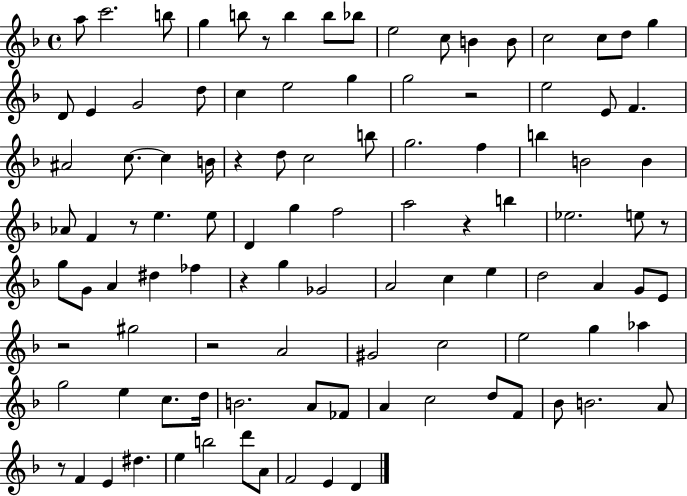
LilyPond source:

{
  \clef treble
  \time 4/4
  \defaultTimeSignature
  \key f \major
  a''8 c'''2. b''8 | g''4 b''8 r8 b''4 b''8 bes''8 | e''2 c''8 b'4 b'8 | c''2 c''8 d''8 g''4 | \break d'8 e'4 g'2 d''8 | c''4 e''2 g''4 | g''2 r2 | e''2 e'8 f'4. | \break ais'2 c''8.~ c''4 b'16 | r4 d''8 c''2 b''8 | g''2. f''4 | b''4 b'2 b'4 | \break aes'8 f'4 r8 e''4. e''8 | d'4 g''4 f''2 | a''2 r4 b''4 | ees''2. e''8 r8 | \break g''8 g'8 a'4 dis''4 fes''4 | r4 g''4 ges'2 | a'2 c''4 e''4 | d''2 a'4 g'8 e'8 | \break r2 gis''2 | r2 a'2 | gis'2 c''2 | e''2 g''4 aes''4 | \break g''2 e''4 c''8. d''16 | b'2. a'8 fes'8 | a'4 c''2 d''8 f'8 | bes'8 b'2. a'8 | \break r8 f'4 e'4 dis''4. | e''4 b''2 d'''8 a'8 | f'2 e'4 d'4 | \bar "|."
}